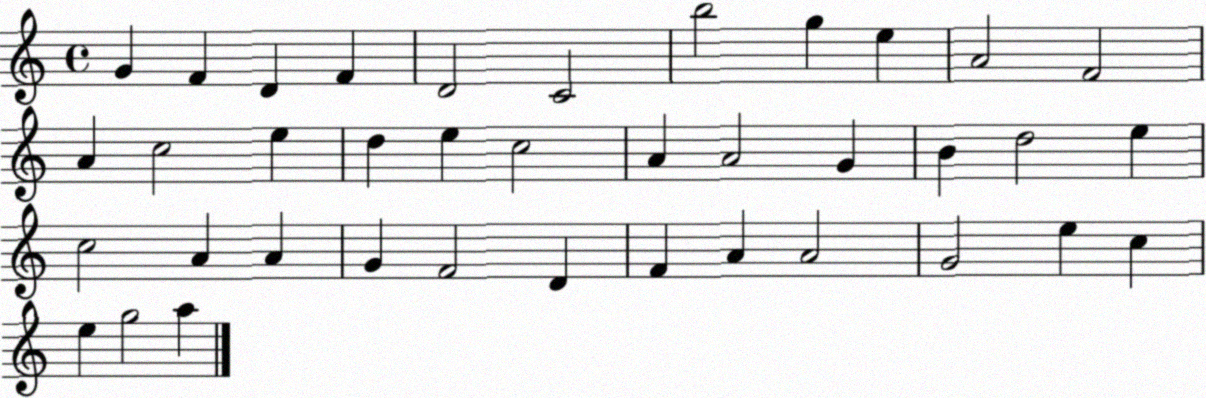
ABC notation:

X:1
T:
M:C
L:1/8
K:C
G2 F2 D2 F2 | D4 C4 | b4 g2 e2 | A4 F4 |
A2 c4 e2 | d2 e2 c4 | A2 A4 G2 | B2 d4 e2 |
c4 A2 A2 | G2 F4 D2 | F2 A2 A4 | G4 e2 c2 |
e2 g4 a2 |]